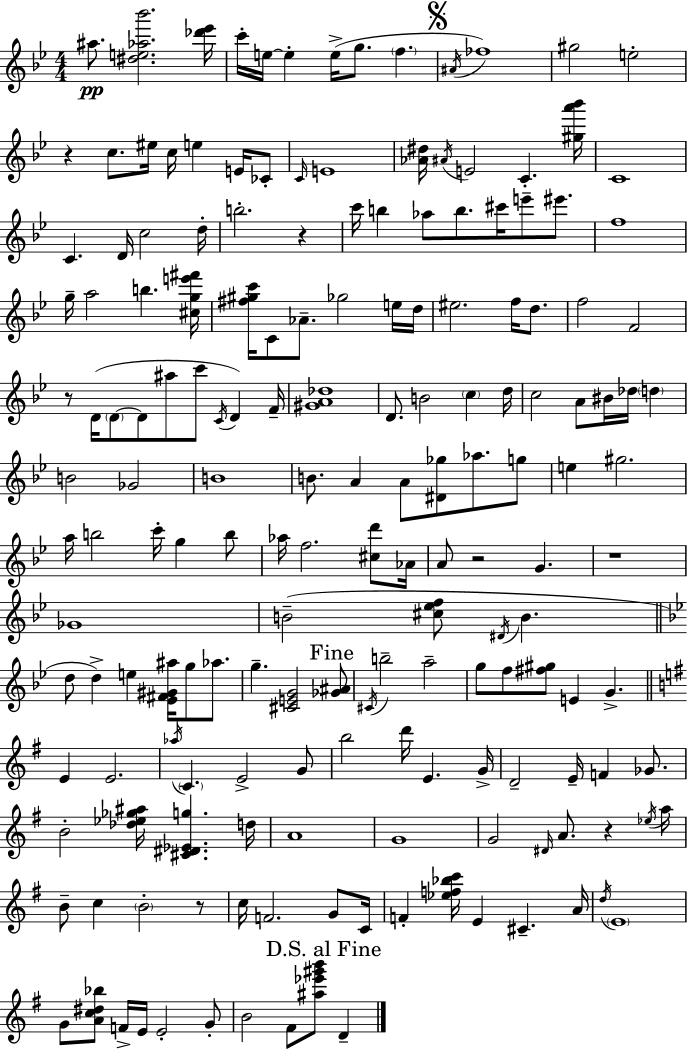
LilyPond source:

{
  \clef treble
  \numericTimeSignature
  \time 4/4
  \key g \minor
  ais''8.\pp <dis'' e'' aes'' bes'''>2. <des''' ees'''>16 | c'''16-. e''16~ e''4-. e''16->( g''8. \parenthesize f''4. | \mark \markup { \musicglyph "scripts.segno" } \acciaccatura { ais'16 } fes''1) | gis''2 e''2-. | \break r4 c''8. eis''16 c''16 e''4 e'16 ces'8-. | \grace { c'16 } e'1 | <aes' dis''>16 \acciaccatura { ais'16 } e'2 c'4.-. <gis'' a''' bes'''>16 | c'1 | \break c'4. d'16 c''2 d''16-. | b''2.-. r4 | c'''16 b''4 aes''8 b''8. cis'''16 e'''8-- eis'''8. | f''1 | \break g''16-- a''2 b''4. <cis'' g'' e''' fis'''>16 | <fis'' gis'' c'''>16 c'8 aes'8.-- ges''2 e''16 d''16 | eis''2. f''16 d''8. | f''2 f'2 | \break r8 d'16( \parenthesize d'8~ d'8 ais''8 c'''8 \acciaccatura { c'16 }) d'4 f'16-- | <gis' a' des''>1 | d'8. b'2 \parenthesize c''4 d''16 | c''2 a'8 bis'16 des''16 \parenthesize d''4 | \break b'2 ges'2 | b'1 | b'8. a'4 a'8 <dis' ges''>8 aes''8. g''8 | e''4 gis''2. | \break a''16 b''2 c'''16-. g''4 b''8 | aes''16 f''2. <cis'' d'''>8 aes'16 | a'8 r2 g'4. | r1 | \break ges'1 | b'2--( <cis'' ees'' f''>8 \acciaccatura { dis'16 } b'4. | \bar "||" \break \key bes \major d''8 d''4->) e''4 <ees' fis' gis' ais''>16 g''8 aes''8. | g''4.-- <cis' e' g'>2 <ges' ais'>8 | \once \override Score.RehearsalMark.break-visibility = #begin-of-line-invisible \once \override Score.RehearsalMark.self-alignment-X = #RIGHT \mark "Fine" \acciaccatura { cis'16 } b''2-- a''2-- | g''8 f''8 <fis'' gis''>8 e'4 g'4.-> | \break \bar "||" \break \key e \minor e'4 e'2. | \acciaccatura { aes''16 } \parenthesize c'4. e'2-> g'8 | b''2 d'''16 e'4. g'16-> | d'2-- e'16-- f'4 ges'8. | \break b'2-. <des'' ees'' ges'' ais''>16 <cis' dis' ees' g''>4. d''16 | a'1 | g'1 | g'2 \grace { dis'16 } a'8. r4 \acciaccatura { ees''16 } a''16 | \break b'8-- c''4 \parenthesize b'2-. r8 | c''16 f'2. g'8 c'16 | f'4-. <ees'' f'' bes'' c'''>16 e'4 cis'4.-- a'16 | \acciaccatura { d''16 } \parenthesize e'1 | \break g'8 <a' c'' dis'' bes''>8 f'16-> e'16 e'2-. g'8-. | b'2 fis'8 <ais'' ees''' gis''' b'''>8 d'4-- | \once \override Score.RehearsalMark.break-visibility = #begin-of-line-invisible \once \override Score.RehearsalMark.self-alignment-X = #RIGHT \mark "D.S. al Fine" \bar "|."
}